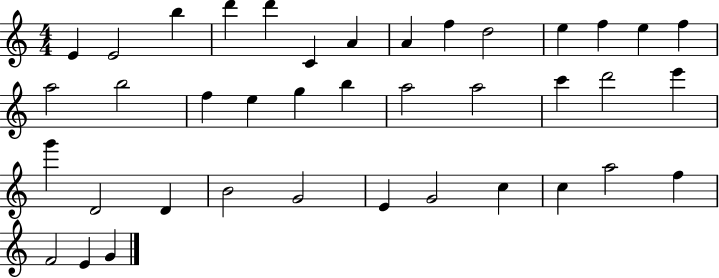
E4/q E4/h B5/q D6/q D6/q C4/q A4/q A4/q F5/q D5/h E5/q F5/q E5/q F5/q A5/h B5/h F5/q E5/q G5/q B5/q A5/h A5/h C6/q D6/h E6/q G6/q D4/h D4/q B4/h G4/h E4/q G4/h C5/q C5/q A5/h F5/q F4/h E4/q G4/q